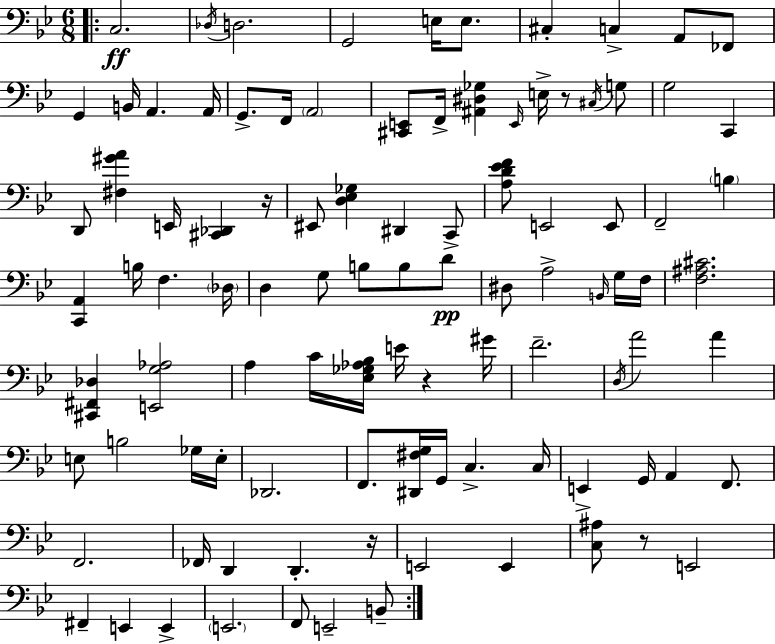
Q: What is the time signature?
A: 6/8